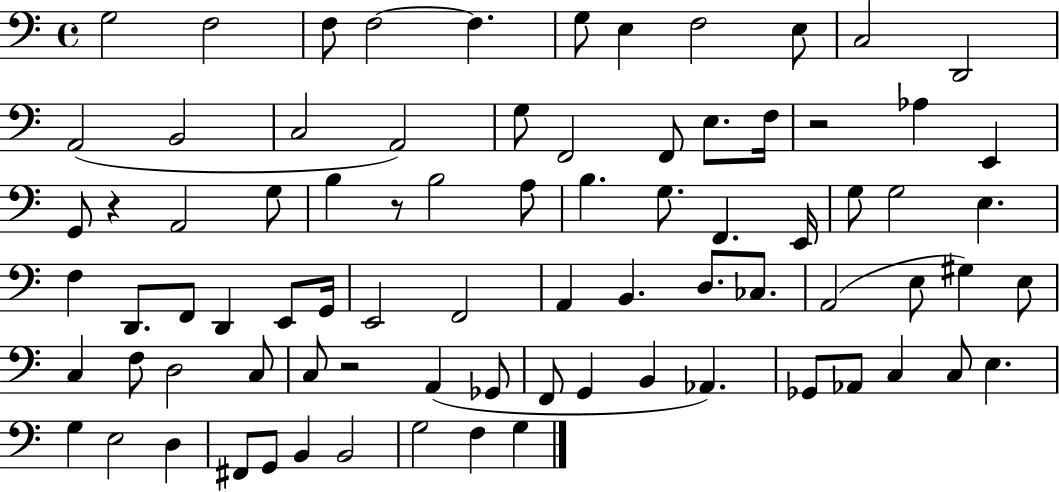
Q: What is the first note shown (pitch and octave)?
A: G3